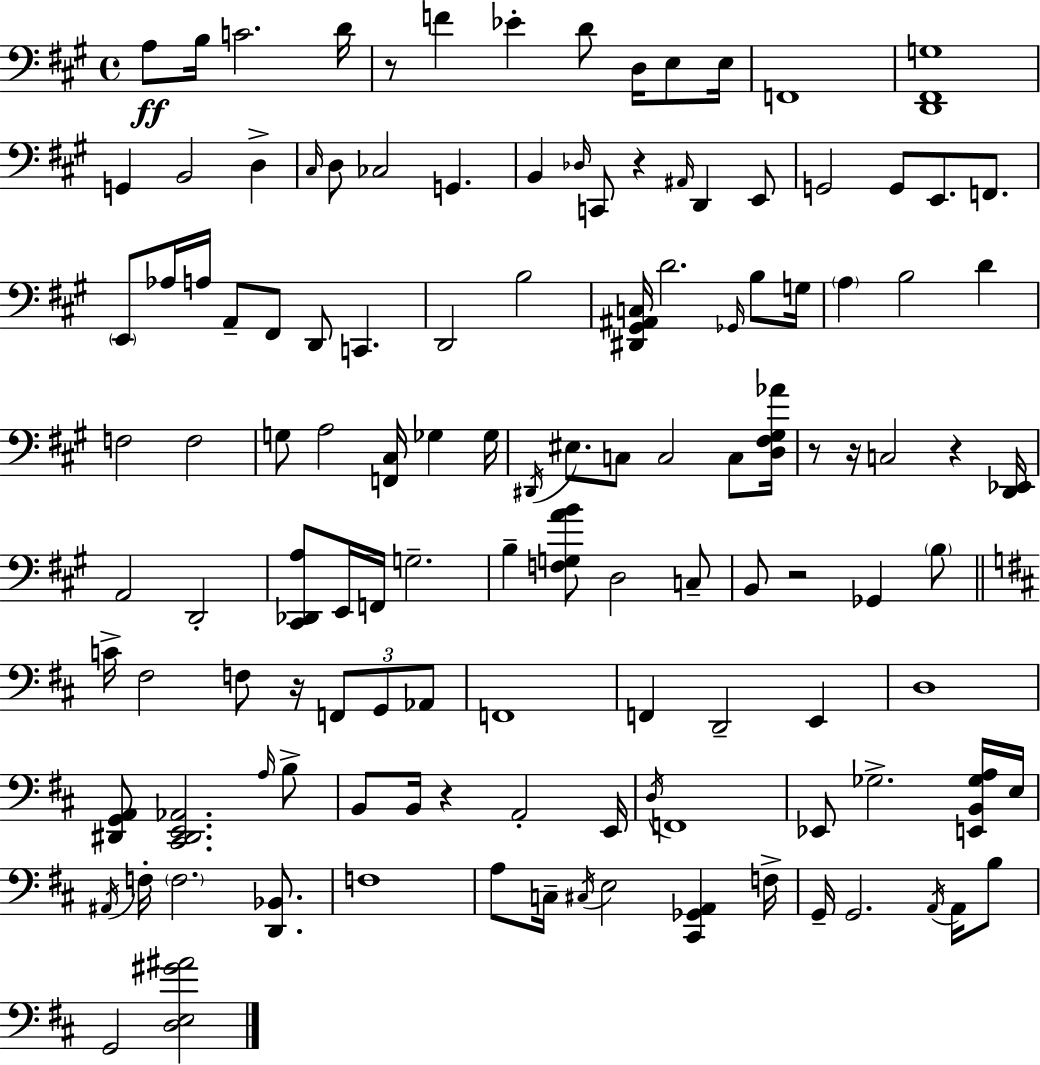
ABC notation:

X:1
T:
M:C
L:1/8
K:A clef=bass
!ff!A, B,/2 =C6 D/2 | z =F2 ._E2 D D,/2 =E, =E,/2 | =F,,8 | [D,,F,,=G,]8 |
=G,,2 B,,4 !accent!D,2 | {C,/2} D, _C,4 =G,,3 | B,,2 {_D,/2} =C,, z2 {^A,,/2} =D,,2 E,, | =G,,4 =G,, E,,3/2 =F,,3/2 |
E,, _A,/2 =A,/2 !tenuto!=A,, F,, D,, =C,,3 | D,,4 B,4 | [^D,,G,,^A,,=C,]/2 =D6 {_G,,/2} B, =G,/2 | A,2 B,4 D2 |
=F,4 =F,4 | =G, A,4 [=F,,C,]/2 _G,2 _G,/2 | {/^D,,/2} ^E,3/2 =C, =C,4 =C, [=D,F,G,_A]/2 | z z/2 =C,4 z2 [D,,_E,,]/2 |
A,,4 .D,,4 | [C,,_D,,A,] E,,/2 =F,,/2 !tenuto!=G,6 | !tenuto!B,2 [=F,=G,AB] D,4 !tenuto!=C, | B,, z4 _G,,2 B, ||
K:Bm clef=bass
!accent!=C/2 F,4 =F, z/2 (3=F,, G,, _A,, | =F,,8 | =F,,2 !tenuto!D,,4 E,,2 | D,8 |
[^D,,G,,A,,] [C,,^D,,E,,_A,,]6 {=A,/2} !accent!B, | B,, B,,/2 z2 .A,,4 E,,/2 | {/D,/2} =F,,8 | _E,, !accent!_G,6 [=E,,B,,_G,A,]/2 =E,/2 |
{/^A,,/2} .=F,/2 =F,6 [D,,_B,,]3/2 | =F,8 | A, !tenuto!=C,/2 {/^C,/2} E,4 [^C,,_G,,A,,]2 !accent!=F,/2 | !tenuto!G,,/2 G,,6 {/A,,/2} A,,/2 B, |
G,,4 [D,E,^G^A]4 |]